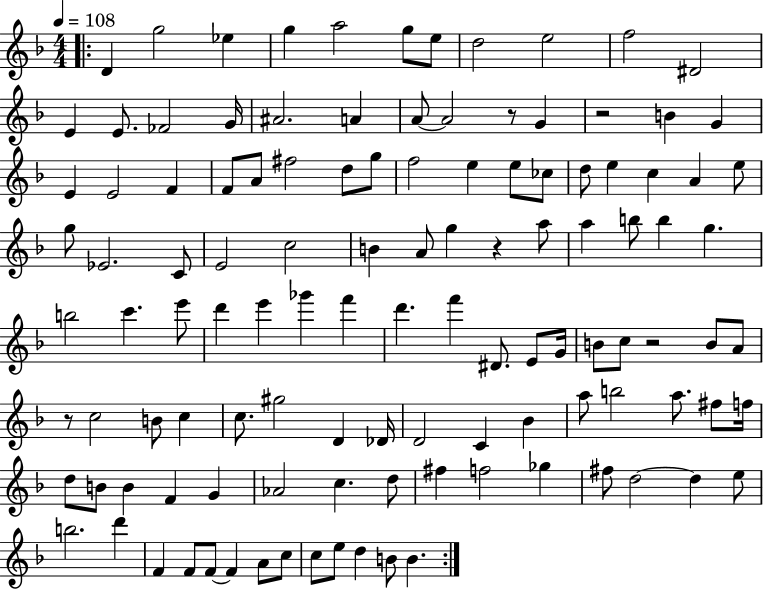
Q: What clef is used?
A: treble